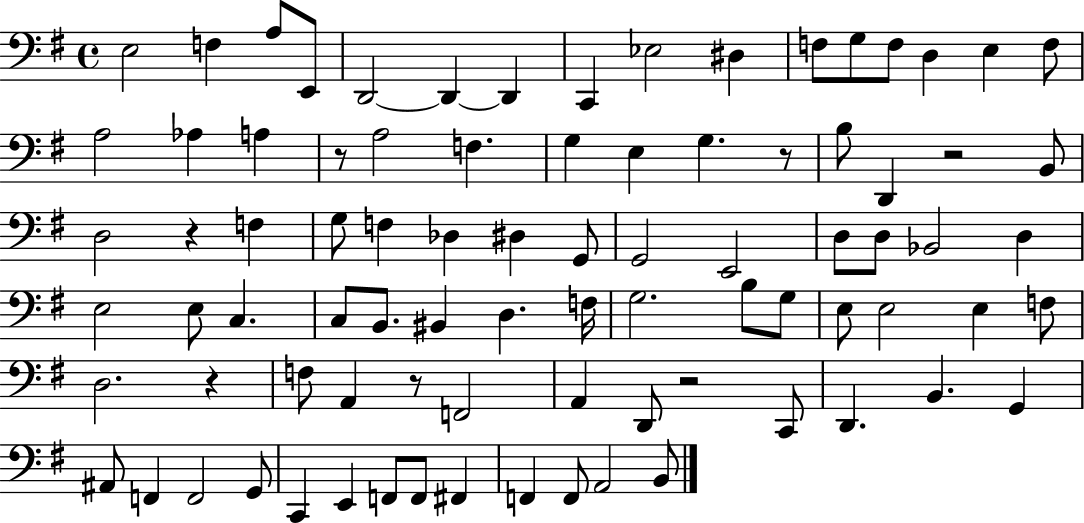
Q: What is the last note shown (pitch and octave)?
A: B2